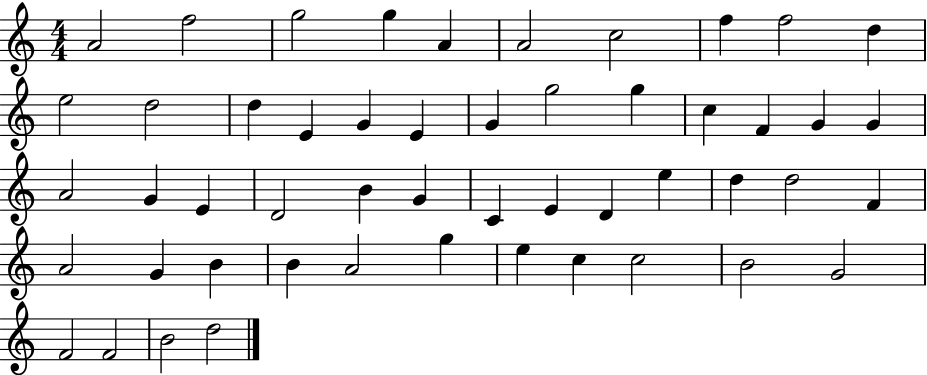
A4/h F5/h G5/h G5/q A4/q A4/h C5/h F5/q F5/h D5/q E5/h D5/h D5/q E4/q G4/q E4/q G4/q G5/h G5/q C5/q F4/q G4/q G4/q A4/h G4/q E4/q D4/h B4/q G4/q C4/q E4/q D4/q E5/q D5/q D5/h F4/q A4/h G4/q B4/q B4/q A4/h G5/q E5/q C5/q C5/h B4/h G4/h F4/h F4/h B4/h D5/h